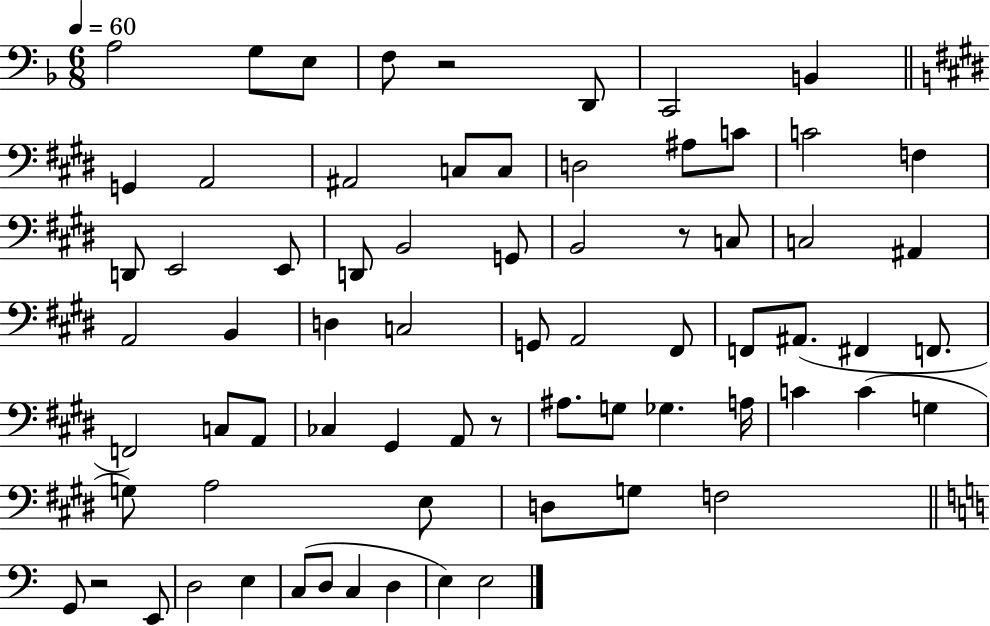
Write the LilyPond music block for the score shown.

{
  \clef bass
  \numericTimeSignature
  \time 6/8
  \key f \major
  \tempo 4 = 60
  a2 g8 e8 | f8 r2 d,8 | c,2 b,4 | \bar "||" \break \key e \major g,4 a,2 | ais,2 c8 c8 | d2 ais8 c'8 | c'2 f4 | \break d,8 e,2 e,8 | d,8 b,2 g,8 | b,2 r8 c8 | c2 ais,4 | \break a,2 b,4 | d4 c2 | g,8 a,2 fis,8 | f,8 ais,8.( fis,4 f,8. | \break f,2) c8 a,8 | ces4 gis,4 a,8 r8 | ais8. g8 ges4. a16 | c'4 c'4( g4 | \break g8) a2 e8 | d8 g8 f2 | \bar "||" \break \key c \major g,8 r2 e,8 | d2 e4 | c8( d8 c4 d4 | e4) e2 | \break \bar "|."
}